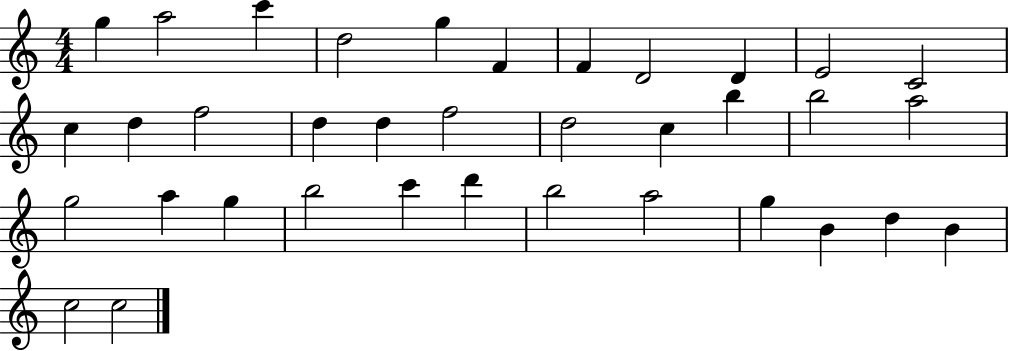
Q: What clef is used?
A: treble